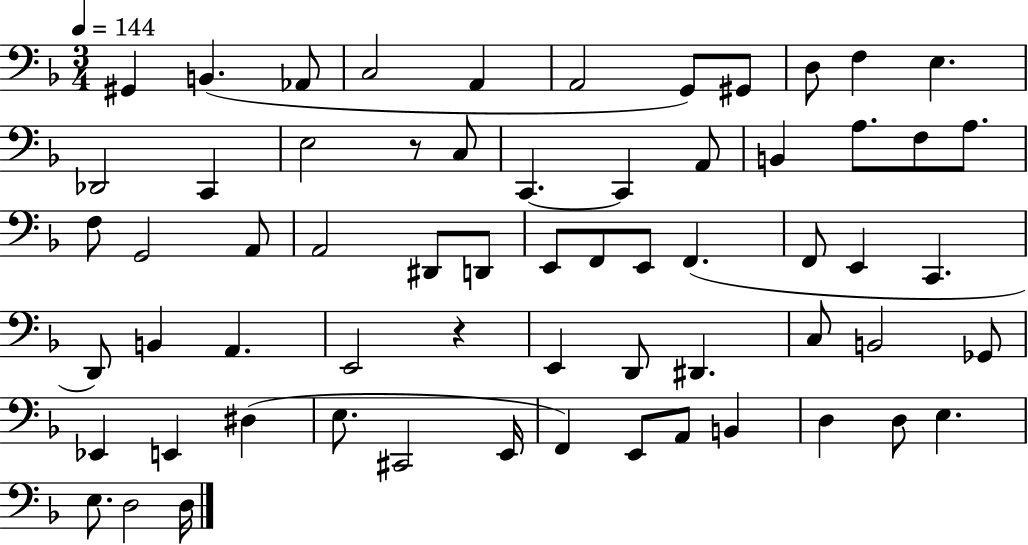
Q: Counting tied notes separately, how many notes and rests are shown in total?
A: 63